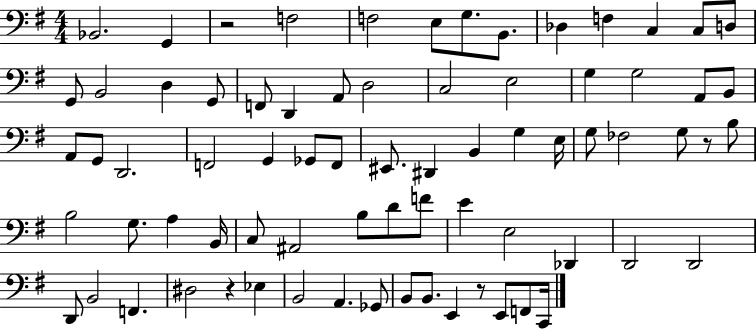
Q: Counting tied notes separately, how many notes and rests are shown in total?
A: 74